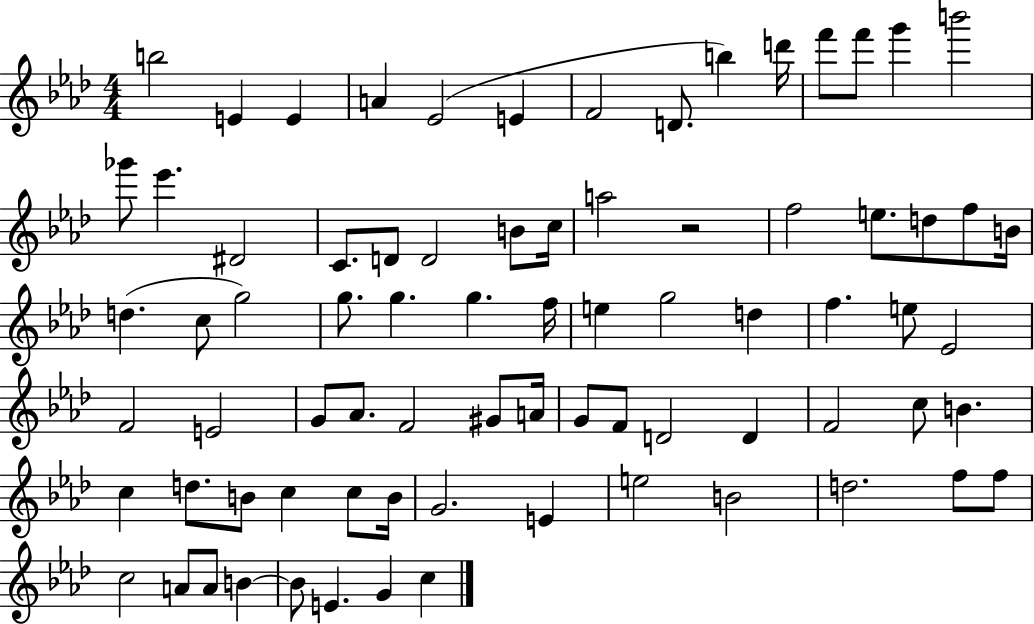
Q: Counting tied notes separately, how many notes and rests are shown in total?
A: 77